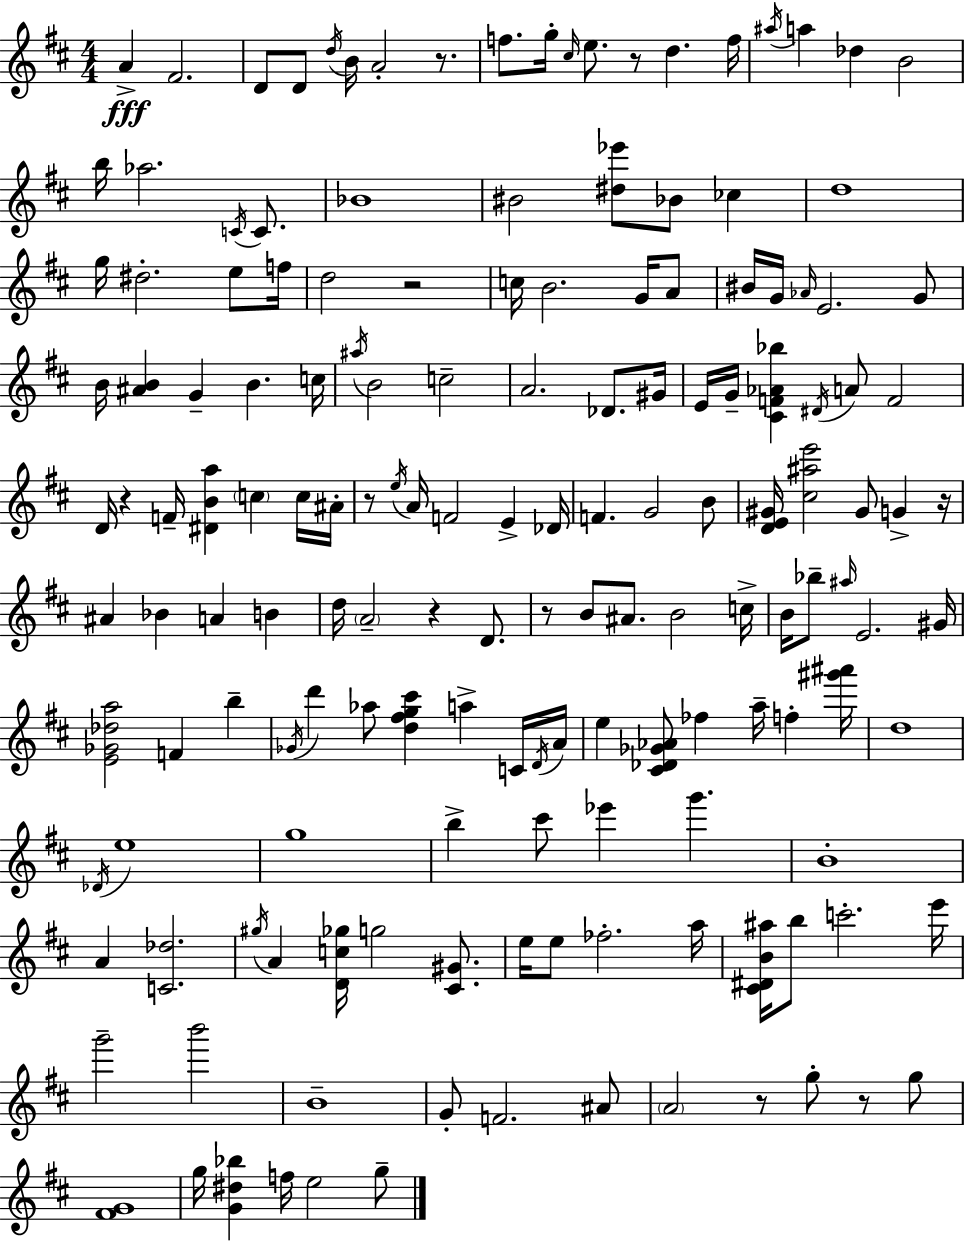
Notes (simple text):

A4/q F#4/h. D4/e D4/e {D5/s} B4/s A4/h R/e. F5/e. G5/s {C#5/s} E5/e. R/e D5/q. F5/s {A#5/s} A5/q Db5/q B4/h B5/s Ab5/h. {C4/s} C4/e. Bb4/w B#4/h [D#5,Eb6]/e Bb4/e Cb5/q D5/w G5/s D#5/h. E5/e F5/s D5/h R/h C5/s B4/h. G4/s A4/e B#4/s G4/s {Ab4/s} E4/h. G4/e B4/s [A#4,B4]/q G4/q B4/q. C5/s {A#5/s} B4/h C5/h A4/h. Db4/e. G#4/s E4/s G4/s [C#4,F4,Ab4,Bb5]/q {D#4/s} A4/e F4/h D4/s R/q F4/s [D#4,B4,A5]/q C5/q C5/s A#4/s R/e {E5/s} A4/s F4/h E4/q Db4/s F4/q. G4/h B4/e [D4,E4,G#4]/s [C#5,A#5,E6]/h G#4/e G4/q R/s A#4/q Bb4/q A4/q B4/q D5/s A4/h R/q D4/e. R/e B4/e A#4/e. B4/h C5/s B4/s Bb5/e {A#5/s} E4/h. G#4/s [E4,Gb4,Db5,A5]/h F4/q B5/q {Gb4/s} D6/q Ab5/e [D5,F#5,G5,C#6]/q A5/q C4/s {D4/s} A4/s E5/q [C#4,Db4,Gb4,Ab4]/e Fb5/q A5/s F5/q [G#6,A#6]/s D5/w {Db4/s} E5/w G5/w B5/q C#6/e Eb6/q G6/q. B4/w A4/q [C4,Db5]/h. {G#5/s} A4/q [D4,C5,Gb5]/s G5/h [C#4,G#4]/e. E5/s E5/e Fb5/h. A5/s [C#4,D#4,B4,A#5]/s B5/e C6/h. E6/s G6/h B6/h B4/w G4/e F4/h. A#4/e A4/h R/e G5/e R/e G5/e [F#4,G4]/w G5/s [G4,D#5,Bb5]/q F5/s E5/h G5/e